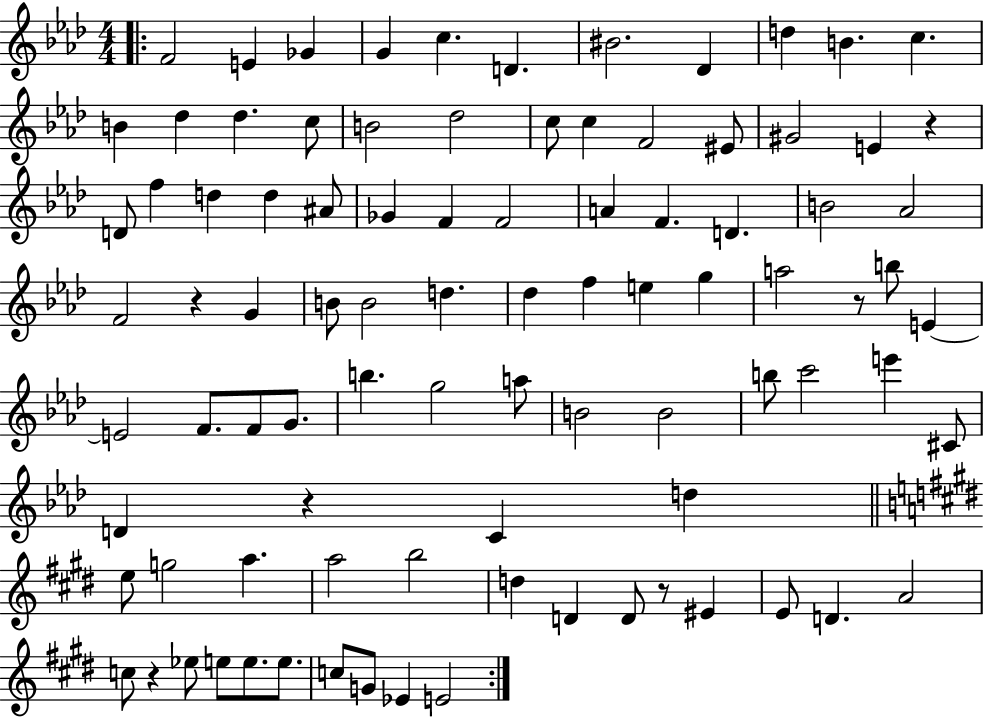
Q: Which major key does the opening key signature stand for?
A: Ab major